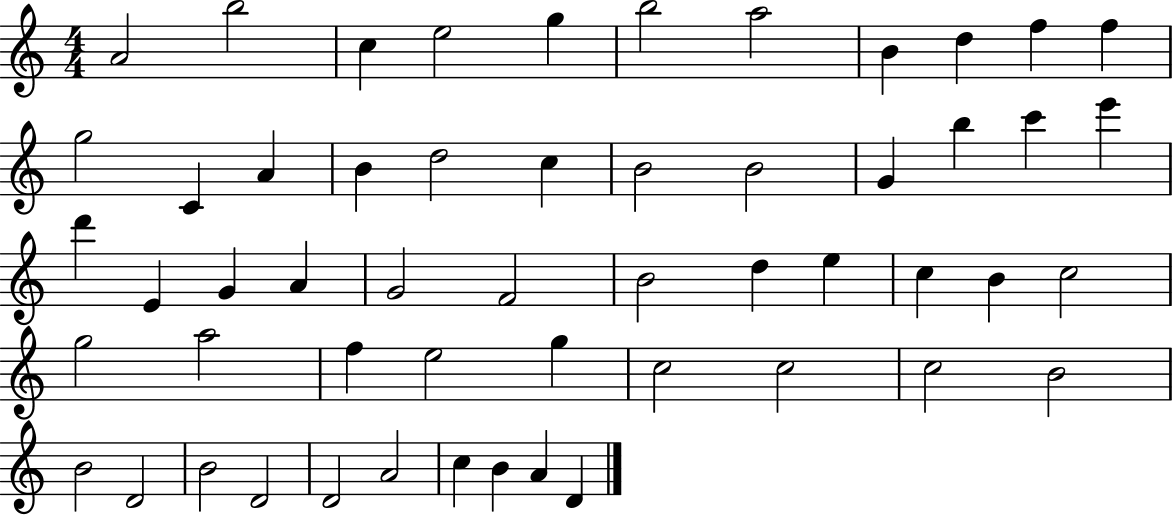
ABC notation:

X:1
T:
M:4/4
L:1/8
K:C
A4 b4 | c2 e4 g2 | b4 a4 | B2 d2 f2 f2 |
g4 C2 A2 | B2 d4 c2 | B4 B4 | G2 b2 c'2 e'2 |
d'2 E2 G2 A2 | G4 F4 | B4 d2 e2 | c2 B2 c4 |
g4 a4 | f2 e4 g2 | c4 c4 | c4 B4 |
B4 D4 | B4 D4 | D4 A4 | c2 B2 A2 D2 |]